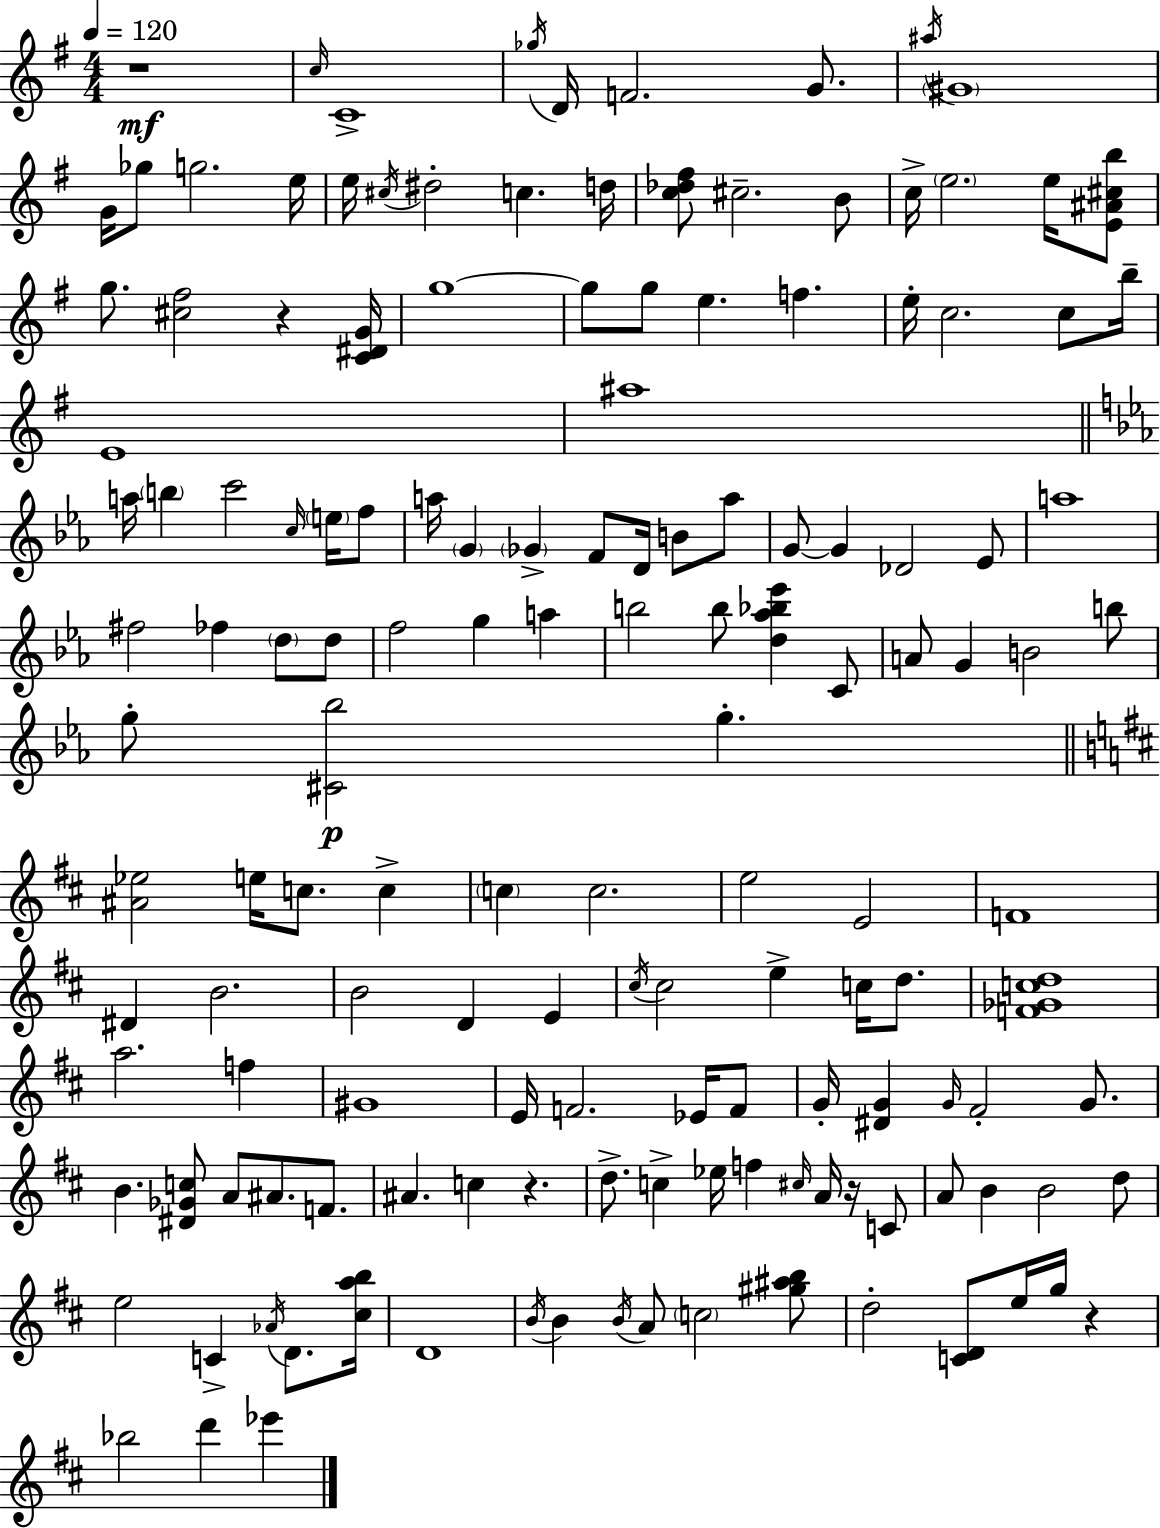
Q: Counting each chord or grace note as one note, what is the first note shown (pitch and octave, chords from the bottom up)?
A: C5